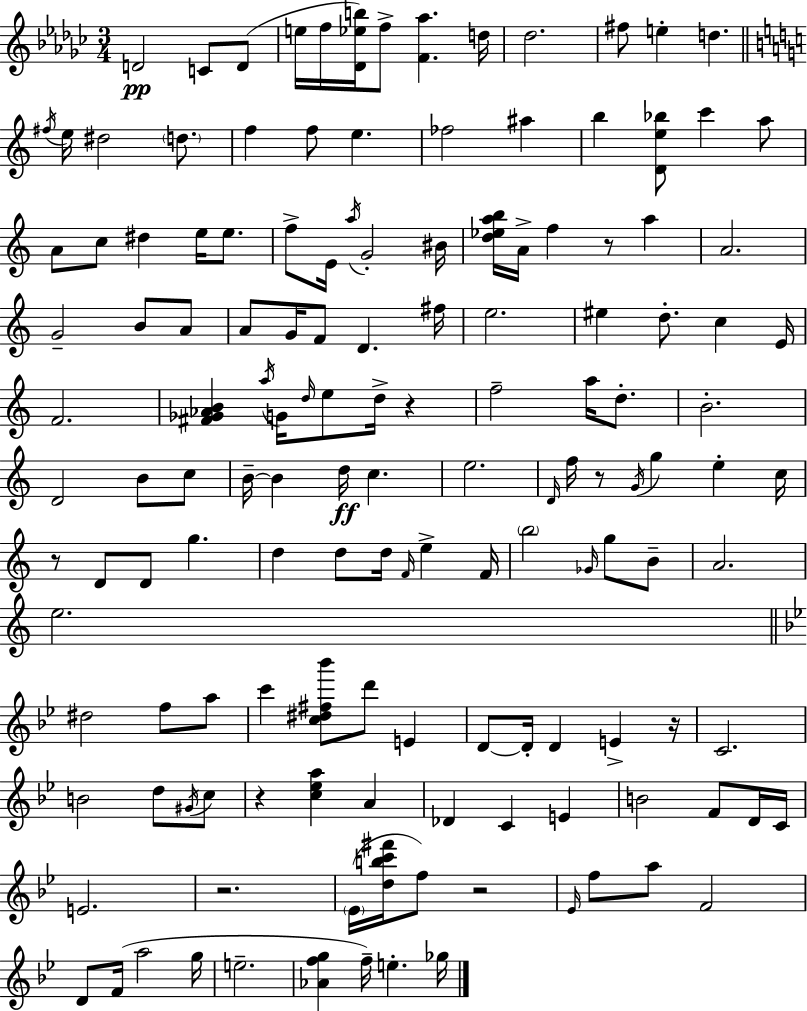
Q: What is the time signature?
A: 3/4